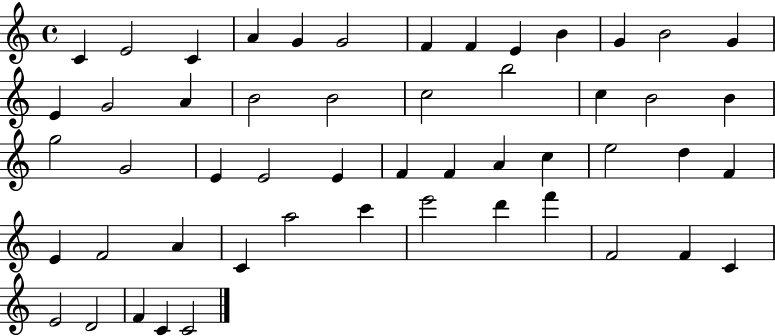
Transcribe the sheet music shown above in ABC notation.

X:1
T:
M:C
L:1/8
K:C
C2 E4 C2 | A2 G2 G4 | F2 F2 E2 B2 | G2 B4 G2 |
E2 G4 A2 | B4 B4 | c4 b4 | c2 B4 B2 |
g4 G4 | E2 E4 E2 | F2 F2 A2 c2 | e4 d2 F2 |
E2 F4 A2 | C2 a4 c'2 | e'4 d'2 f'2 | F4 F2 C2 |
E4 D4 | F2 C2 C4 |]